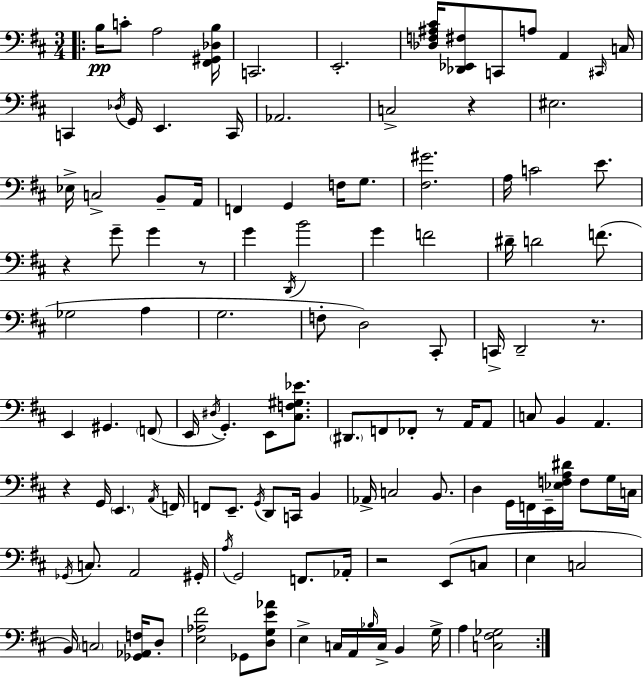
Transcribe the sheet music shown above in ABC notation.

X:1
T:
M:3/4
L:1/8
K:D clef=bass
|: !pp!B,/2 .=C A,4 [F,,^G,,_D,B,]/2 | =C,,6 | .E,,6 | [_D,=F,^A,C]/2 [_D,,_E,,^F,] =C,, =A, =A,,2 {^C,,/2} =C,/2 |
=C,,2 {/_D,/2} G,,/2 E,,3 =C,,/2 | _A,,6 | !accent!=C,4 z2 | ^E,6 |
!accent!_E,/2 !accent!=C,4 !tenuto!B,, A,,/2 | =F,,2 G,,2 =F,/2 G,3/2 | [F,^G]6 | A,/2 =C4 E3/2 |
z2 !tenuto!G G2 z | G2 {/D,,/2} B4 | G2 =F4 | !tenuto!^D/2 =D4 (=F3/2 |
_G,4 A,2 | G,6 | .=F, D,4) .C,, | !accent!=C,,/2 !tenuto!D,,4 z3/2 |
E,,2 ^G,,3 (=F,, | E,,/2 {/^D,/2} .G,,3) E,, [C,=F,^G,_E]3/2 | ^D,,3/2 =F,, ._F,, z A,,/2 A,, | =C, B,,2 A,,3 |
z2 G,,/2 E,,3 {/A,,/2} =F,,/2 | =F,, !tenuto!E,,3/2 {/G,,/2} D,, =C,,/2 B,,2 | !accent!_A,,/2 =C,4 B,,3/2 | D,2 G,,/2 =F,,/2 !tenuto!E,,/2 [_E,=F,A,^D]/2 =F, G,/2 =C,/2 |
{/_G,,/2} =C,3/2 A,,4 .^G,,/2 | {/A,/2} G,,4 =F,,3/2 ._A,,/2 | z4 (E,, =C, | E,2 =C,4 |
B,,/2) =C,4 [_G,,_A,,=F,]/2 .D, | [E,_A,F]4 _G,, [D,=G,E_A] | !accent!E,2 =C,/2 A,,/2 {_B,/2} !accent!=C,/2 =B,,2 !accent!G,/2 | A,2 [=C,F,_G,]4 :|